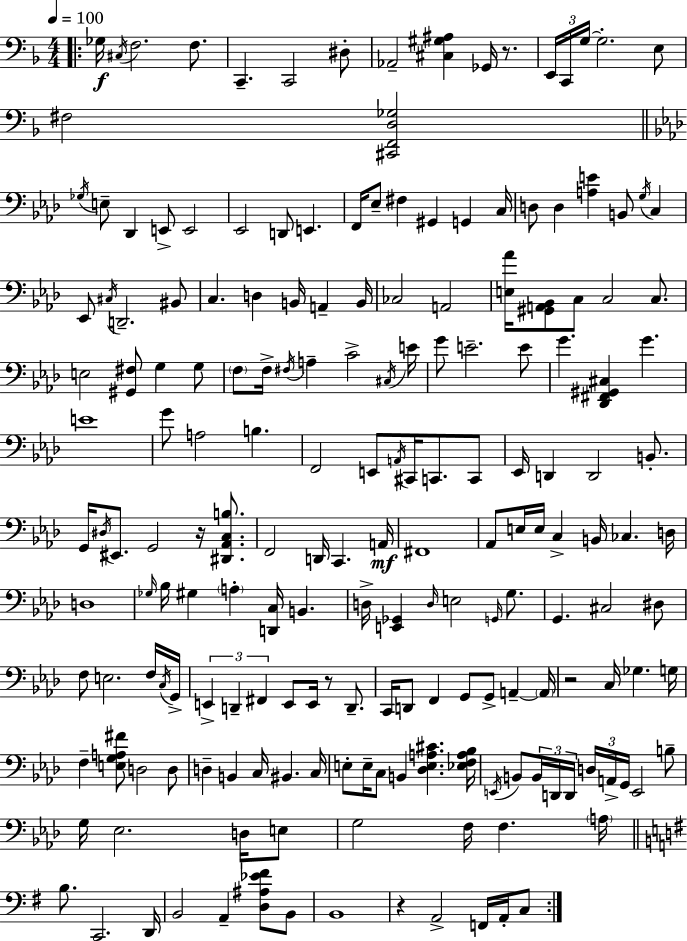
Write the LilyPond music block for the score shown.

{
  \clef bass
  \numericTimeSignature
  \time 4/4
  \key f \major
  \tempo 4 = 100
  \repeat volta 2 { \bar ".|:" ges16\f \acciaccatura { cis16 } f2. f8. | c,4.-- c,2 dis8-. | aes,2-- <cis gis ais>4 ges,16 r8. | \tuplet 3/2 { e,16 c,16 g16~ } g2.-. e8 | \break fis2 <cis, f, d ges>2 | \bar "||" \break \key f \minor \acciaccatura { ges16 } e8-- des,4 e,8-> e,2 | ees,2 d,8 e,4. | f,16 ees8-- fis4 gis,4 g,4 c16 | d8 d4 <a e'>4 b,8 \acciaccatura { g16 } c4 | \break ees,8 \acciaccatura { cis16 } d,2.-- bis,8 | c4. d4 b,16 a,4-- b,16 | ces2 a,2 | <e aes'>16 <gis, a, bes,>8 c8 c2 c8. | \break e2 <gis, fis>8 g4 g8 | \parenthesize f8 f16-> \acciaccatura { fis16 } a4-- c'2-> \acciaccatura { cis16 } e'16 | g'8 e'2.-- e'8 | g'4. <des, fis, gis, cis>4 g'4. | \break e'1 | g'8 a2 b4. | f,2 e,8 \acciaccatura { a,16 } cis,16 c,8. c,8 | ees,16 d,4 d,2 b,8.-. | \break g,16 \acciaccatura { dis16 } eis,8. g,2 r16 <dis, aes, c b>8. | f,2 d,16 c,4. a,16\mf | fis,1 | aes,8 e16 e16 c4-> b,16 ces4. d16 | \break d1 | \grace { ges16 } bes16 gis4 \parenthesize a4-. <d, c>16 b,4. | d16-> <e, ges,>4 \grace { d16 } e2 \grace { g,16 } g8. | g,4. cis2 dis8 | \break f8 e2. f16 \acciaccatura { c16 } g,16-> | \tuplet 3/2 { e,4-> d,4-- fis,4 } e,8 e,16 r8 d,8.-- | c,16 d,8 f,4 g,8 g,8-> a,4--~ \parenthesize a,16 | r2 c16 ges4. g16 | \break f4-- <e g a fis'>8 d2 d8 | d4-- b,4 c16 bis,4. c16 | e8-. e16-- c8 b,4 <des e a cis'>4. <ees f a bes>16 | \acciaccatura { e,16 } b,8 \tuplet 3/2 { b,16 d,16 d,16 } \tuplet 3/2 { d16 a,16-> g,16 } e,2 b8-- | \break g16 ees2. d16 e8 | g2 f16 f4. \parenthesize a16 | \bar "||" \break \key g \major b8. c,2. d,16 | b,2 a,4-- <d ais ees' fis'>8 b,8 | b,1 | r4 a,2-> f,16 a,16-. c8 | \break }
}